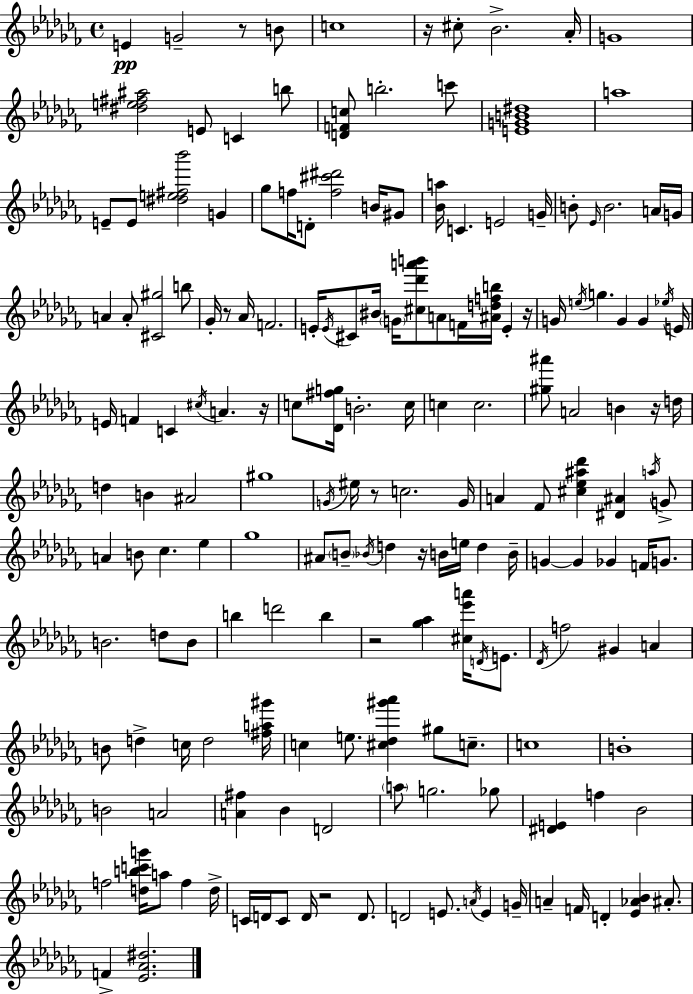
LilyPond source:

{
  \clef treble
  \time 4/4
  \defaultTimeSignature
  \key aes \minor
  e'4\pp g'2-- r8 b'8 | c''1 | r16 cis''8-. bes'2.-> aes'16-. | g'1 | \break <dis'' e'' fis'' ais''>2 e'8 c'4 b''8 | <d' f' c''>8 b''2.-. c'''8 | <e' g' b' dis''>1 | a''1 | \break e'8-- e'8 <dis'' e'' fis'' bes'''>2 g'4 | ges''8 f''16 d'8-. <f'' cis''' dis'''>2 b'16 gis'8 | <bes' a''>16 c'4. e'2 g'16-- | b'8-. \grace { ees'16 } b'2. a'16 g'16 | \break a'4 a'8-. <cis' gis''>2 b''8 | ges'16-. r8 aes'16 f'2. | e'16-. \acciaccatura { e'16 } cis'8 bis'16 \parenthesize g'16 <cis'' des''' a''' b'''>8 a'8 f'16 <ais' d'' f'' b''>16 e'4-. r16 | g'16 \acciaccatura { e''16 } g''4. g'4 g'4 \acciaccatura { ees''16 } e'16 | \break e'16 f'4 c'4 \acciaccatura { cis''16 } a'4. r16 | c''8 <des' fis'' g''>16 b'2.-. c''16 | c''4 c''2. | <gis'' ais'''>8 a'2 b'4 r16 d''16 | \break d''4 b'4 ais'2 | gis''1 | \acciaccatura { g'16 } eis''16 r8 c''2. g'16 | a'4 fes'8 <cis'' ees'' ais'' des'''>4 <dis' ais'>4 \acciaccatura { a''16 } g'8-> | \break a'4 b'8 ces''4. ees''4 | ges''1 | ais'8 \parenthesize b'8-- \acciaccatura { bes'16 } d''4 r16 b'16 e''16 d''4 b'16-- | g'4~ g'4 ges'4 f'16 g'8. | \break b'2. d''8 b'8 | b''4 d'''2 b''4 | r2 <ges'' aes''>4 <cis'' ees''' a'''>16 \acciaccatura { d'16 } e'8. | \acciaccatura { des'16 } f''2 gis'4 a'4 | \break b'8 d''4-> c''16 d''2 <fis'' a'' gis'''>16 | c''4 e''8. <cis'' des'' gis''' aes'''>4 gis''8 c''8.-- | c''1 | b'1-. | \break b'2 a'2 | <a' fis''>4 bes'4 d'2 | \parenthesize a''8 g''2. ges''8 | <dis' e'>4 f''4 bes'2 | \break f''2 <d'' b'' c''' g'''>16 a''8 f''4 d''16-> | c'16 d'16 c'8 d'16 r2 d'8. | d'2 e'8. \acciaccatura { a'16 } e'4 g'16-- | a'4-- f'16 d'4-. <ees' aes' bes'>4 ais'8.-. | \break f'4-> <ees' aes' dis''>2. | \bar "|."
}